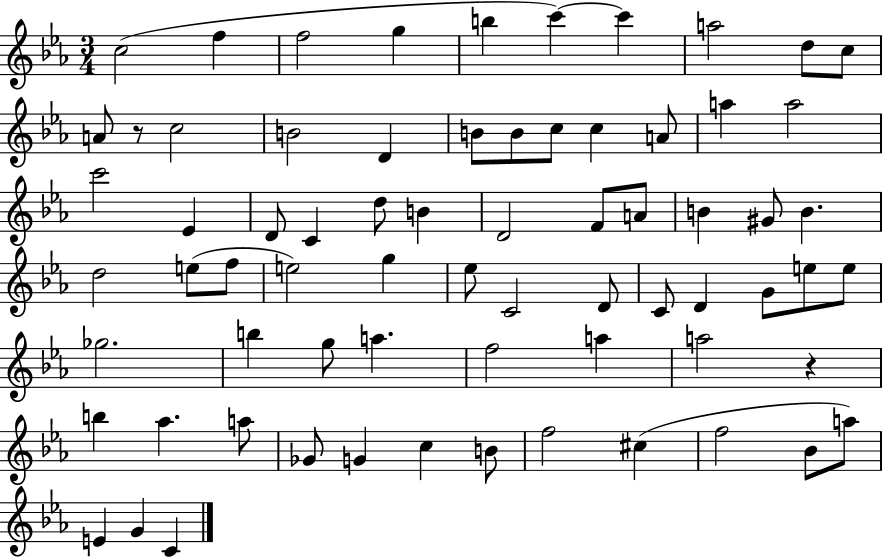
C5/h F5/q F5/h G5/q B5/q C6/q C6/q A5/h D5/e C5/e A4/e R/e C5/h B4/h D4/q B4/e B4/e C5/e C5/q A4/e A5/q A5/h C6/h Eb4/q D4/e C4/q D5/e B4/q D4/h F4/e A4/e B4/q G#4/e B4/q. D5/h E5/e F5/e E5/h G5/q Eb5/e C4/h D4/e C4/e D4/q G4/e E5/e E5/e Gb5/h. B5/q G5/e A5/q. F5/h A5/q A5/h R/q B5/q Ab5/q. A5/e Gb4/e G4/q C5/q B4/e F5/h C#5/q F5/h Bb4/e A5/e E4/q G4/q C4/q